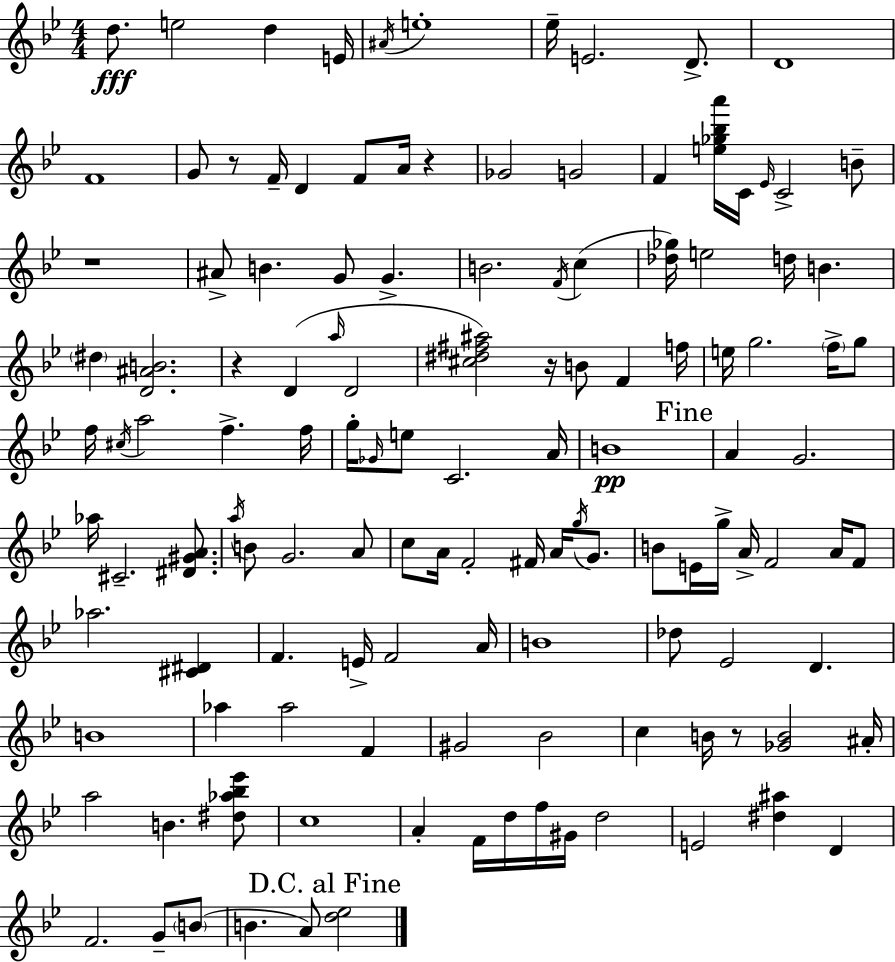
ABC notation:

X:1
T:
M:4/4
L:1/8
K:Gm
!fff!d3/2 =e4 d2 =E/2 | {/^A/2} .=e8 | !tenuto!e/2 =E6 !accent!D3/2 | D8 |
F8 | G z !tenuto!F/2 D2 F A/2 z2 | _G4 =G4 | F2 [=e_gba']/2 C/2 {_E/2} !accent!C4 !tenuto!=B |
z8 | !accent!^A =B3 G !accent!G3 | =B6 {/F/2} (c2 | [_d_g]/2) =e4 =d/2 =B3 |
^d2 [=D^A=B]6 | z2 (D2 {a/2} D4 | [^c^d^f^a]4) z/2 =B =F2 =f/2 | =e/2 g6 !accent!f/2 g |
f/2 {/^c/2} a4 !accent!f3 f/2 | .g/2 {_G/2} =e C6 A/2 | !pp!=B8 "^Fine"| A2 G6 |
_a/2 !tenuto!^C6 [^D^G=A]3/2 | {/a/2} =B G6 A | c A/2 .F4 ^F/2 A/2 {/g/2} G3/2 | =B =E/2 !accent!g/2 !accent!A/2 F4 A/2 F |
_a6 [^C^D]2 | F3 !accent!=E/2 F4 A/2 | =B8 | _d E4 =D3 |
=B8 | _a2 _a4 F2 | ^G4 B4 | c2 =B/2 z [_G=B]4 .^A/2 |
a4 =B3 [^d_a_be'] | c8 | .A2 F/2 d/2 f/2 ^G/2 d4 | =E4 [^d^a]2 =D2 |
F6 !tenuto!G (=B | =B3 A) [de]4 "^D.C. al Fine"|]